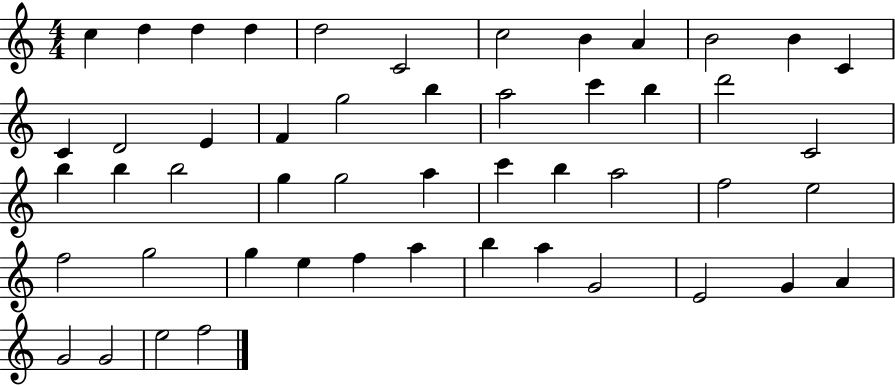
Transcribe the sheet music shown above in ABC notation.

X:1
T:
M:4/4
L:1/8
K:C
c2 d2 d2 d2 | d4 C4 | c4 B2 A2 | B4 B2 C2 |
C2 D4 E2 | F2 g4 b2 | a4 c'2 b2 | d'4 C4 |
b2 b2 b4 | g2 g4 a2 | c'2 b2 a4 | f4 e4 |
f4 g4 | g2 e2 f2 a2 | b2 a2 G4 | E4 G2 A2 |
G4 G4 | e4 f4 |]